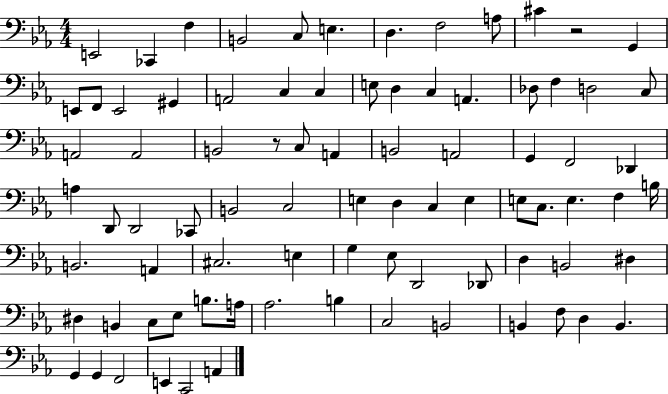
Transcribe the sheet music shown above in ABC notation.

X:1
T:
M:4/4
L:1/8
K:Eb clef=bass
=E,,4 _C,,2 F,2 | =B,,4 C, =E,3 | D,3 F,4 =A, | ^C2 z4 G,,2 |
=E,, F,, =E,,4 ^G,,2 | =A,,4 C,2 C,2 | =E, D,2 C,2 =A,,3 | _D, F,2 =D,4 C, |
=A,,4 =A,,4 | =B,,4 z C, =A,,2 | =B,,4 =A,,4 | G,,2 F,,4 _D,,2 |
=A,2 D,, D,,4 _C,, | =B,,4 C,4 | =E,2 D,2 C,2 =E,2 | =E, C,3/2 =E,3 F,2 =B,/2 |
=B,,6 =A,,2 | ^C,6 =E,2 | G,2 E, D,,4 _D,, | D,2 =B,,4 ^D,2 |
^D,2 =B,,2 C, E, =B,3/2 =A,/2 | A,6 =B,2 | C,4 =B,,4 | =B,,2 F, D,2 =B,,3 |
G,,2 G,,2 F,,4 | =E,,2 C,,4 =A,,2 |]